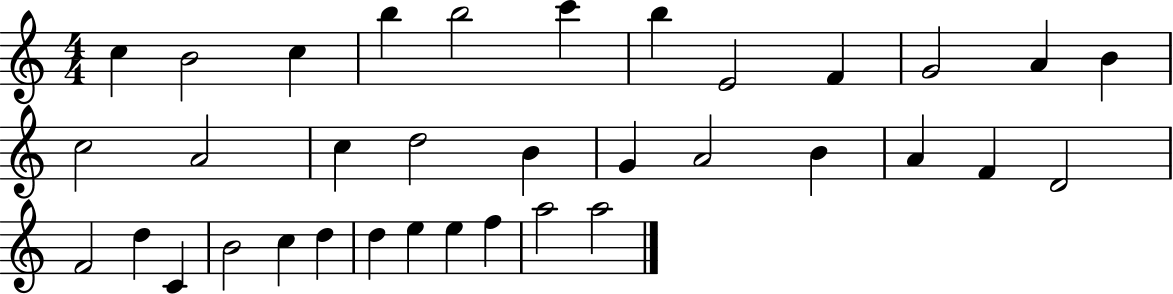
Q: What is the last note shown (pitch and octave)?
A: A5